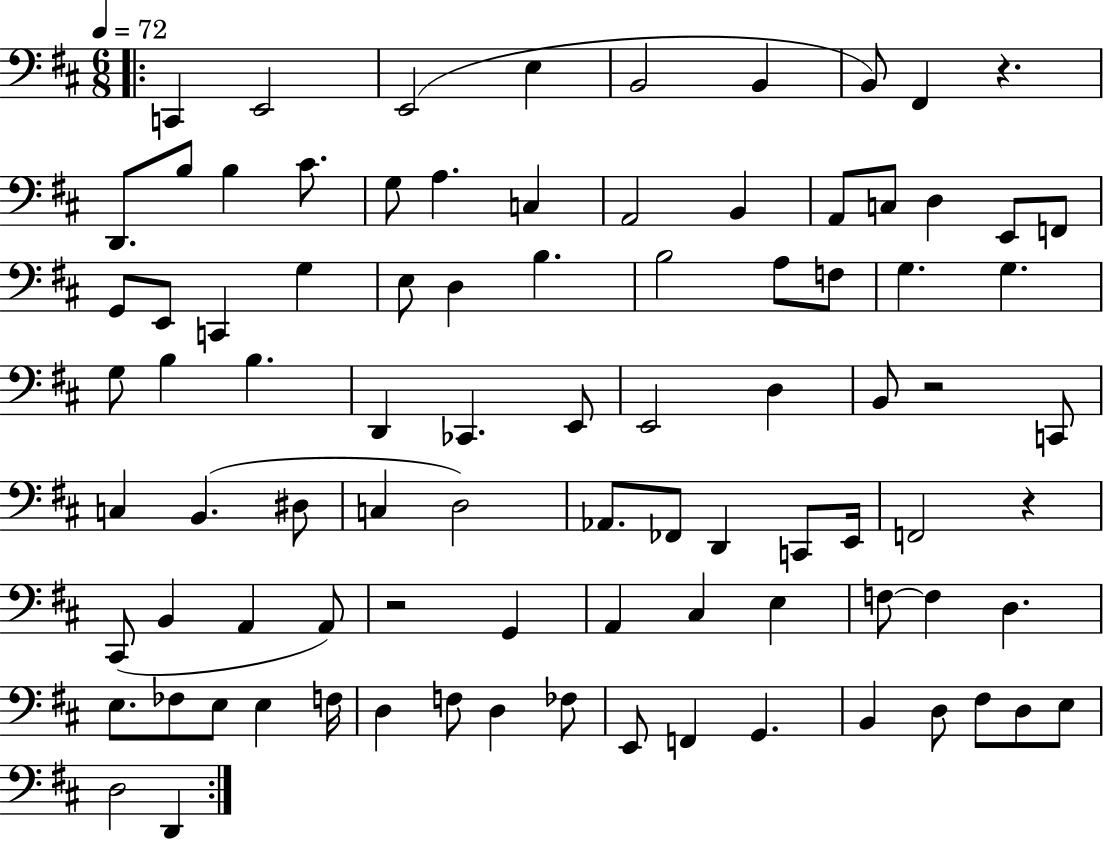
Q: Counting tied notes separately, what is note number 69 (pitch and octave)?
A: E3